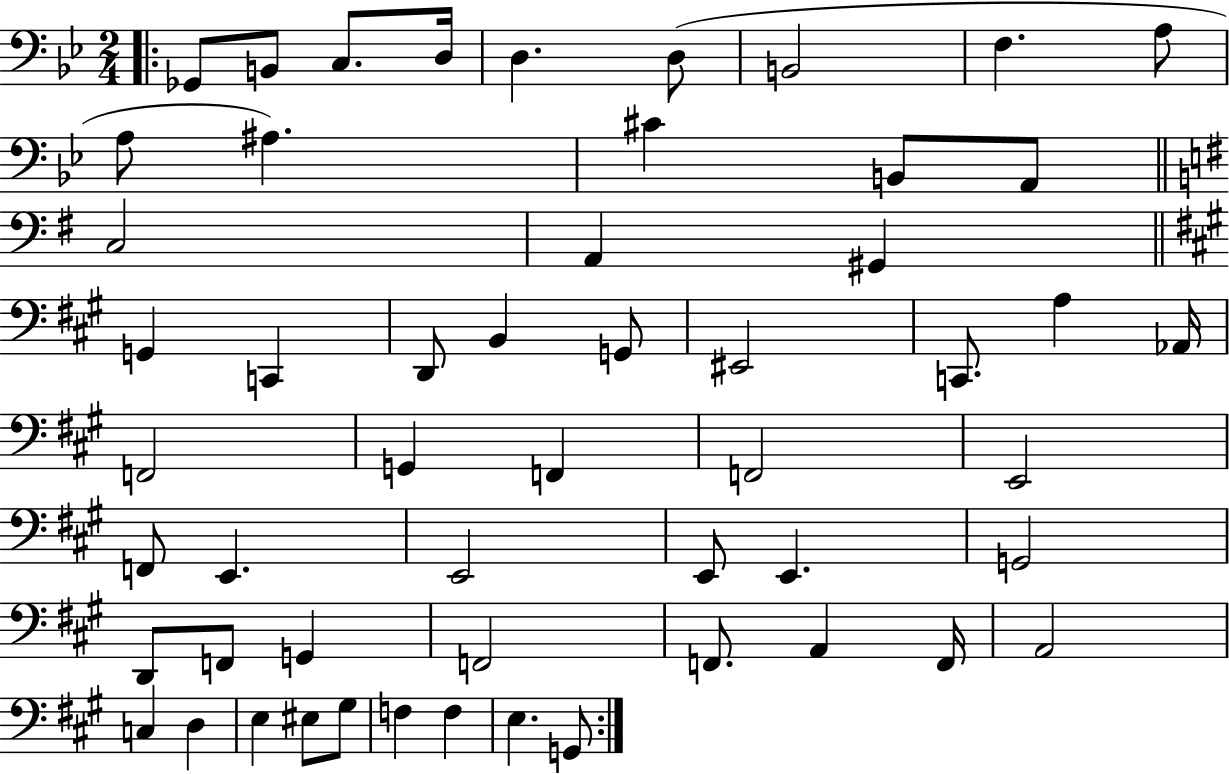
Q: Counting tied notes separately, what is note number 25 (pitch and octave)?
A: A3